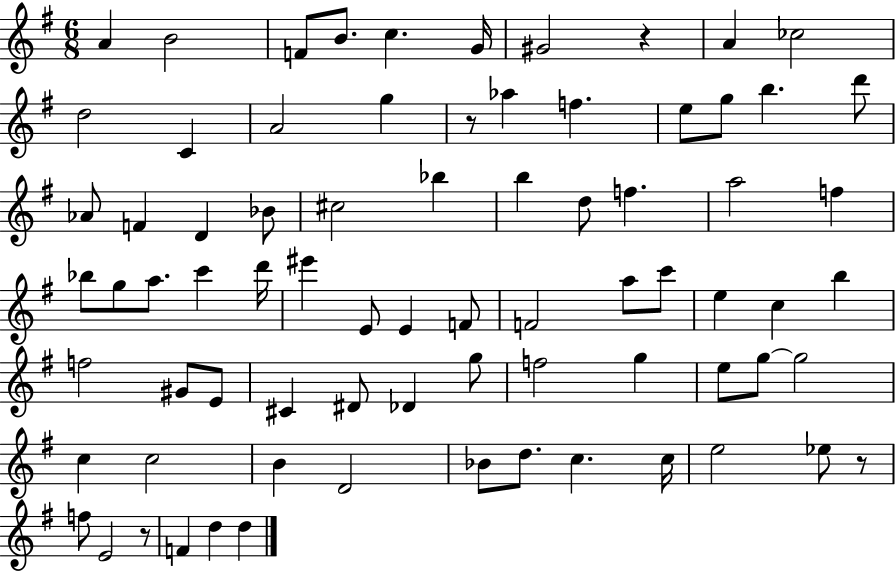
A4/q B4/h F4/e B4/e. C5/q. G4/s G#4/h R/q A4/q Cb5/h D5/h C4/q A4/h G5/q R/e Ab5/q F5/q. E5/e G5/e B5/q. D6/e Ab4/e F4/q D4/q Bb4/e C#5/h Bb5/q B5/q D5/e F5/q. A5/h F5/q Bb5/e G5/e A5/e. C6/q D6/s E#6/q E4/e E4/q F4/e F4/h A5/e C6/e E5/q C5/q B5/q F5/h G#4/e E4/e C#4/q D#4/e Db4/q G5/e F5/h G5/q E5/e G5/e G5/h C5/q C5/h B4/q D4/h Bb4/e D5/e. C5/q. C5/s E5/h Eb5/e R/e F5/e E4/h R/e F4/q D5/q D5/q